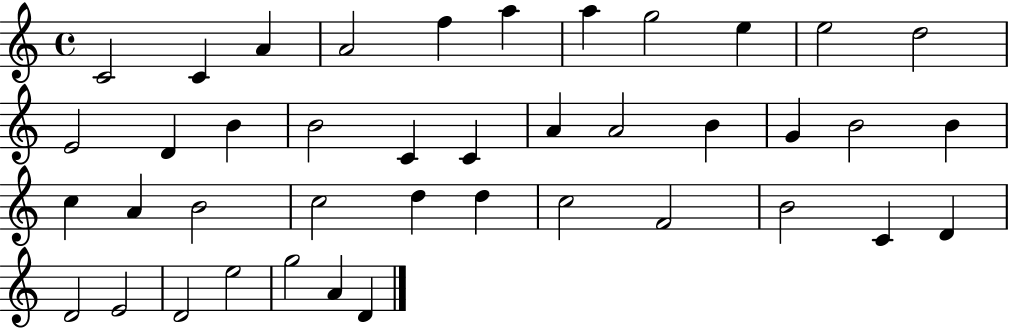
{
  \clef treble
  \time 4/4
  \defaultTimeSignature
  \key c \major
  c'2 c'4 a'4 | a'2 f''4 a''4 | a''4 g''2 e''4 | e''2 d''2 | \break e'2 d'4 b'4 | b'2 c'4 c'4 | a'4 a'2 b'4 | g'4 b'2 b'4 | \break c''4 a'4 b'2 | c''2 d''4 d''4 | c''2 f'2 | b'2 c'4 d'4 | \break d'2 e'2 | d'2 e''2 | g''2 a'4 d'4 | \bar "|."
}